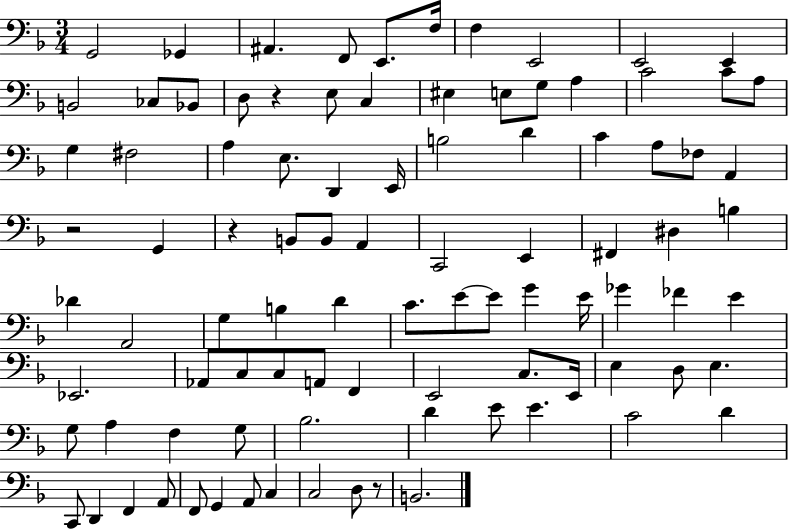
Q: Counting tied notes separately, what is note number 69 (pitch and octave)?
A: E3